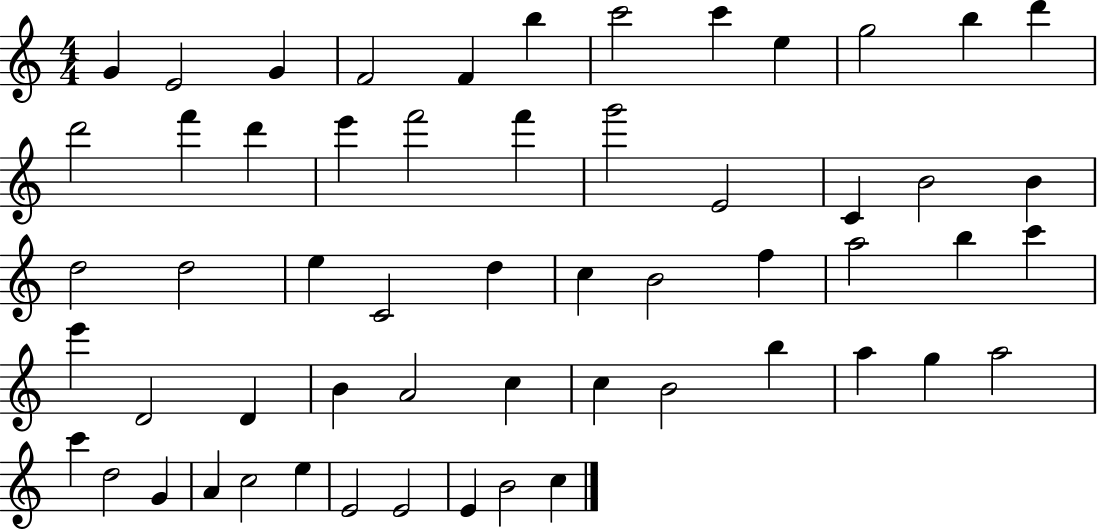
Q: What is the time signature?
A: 4/4